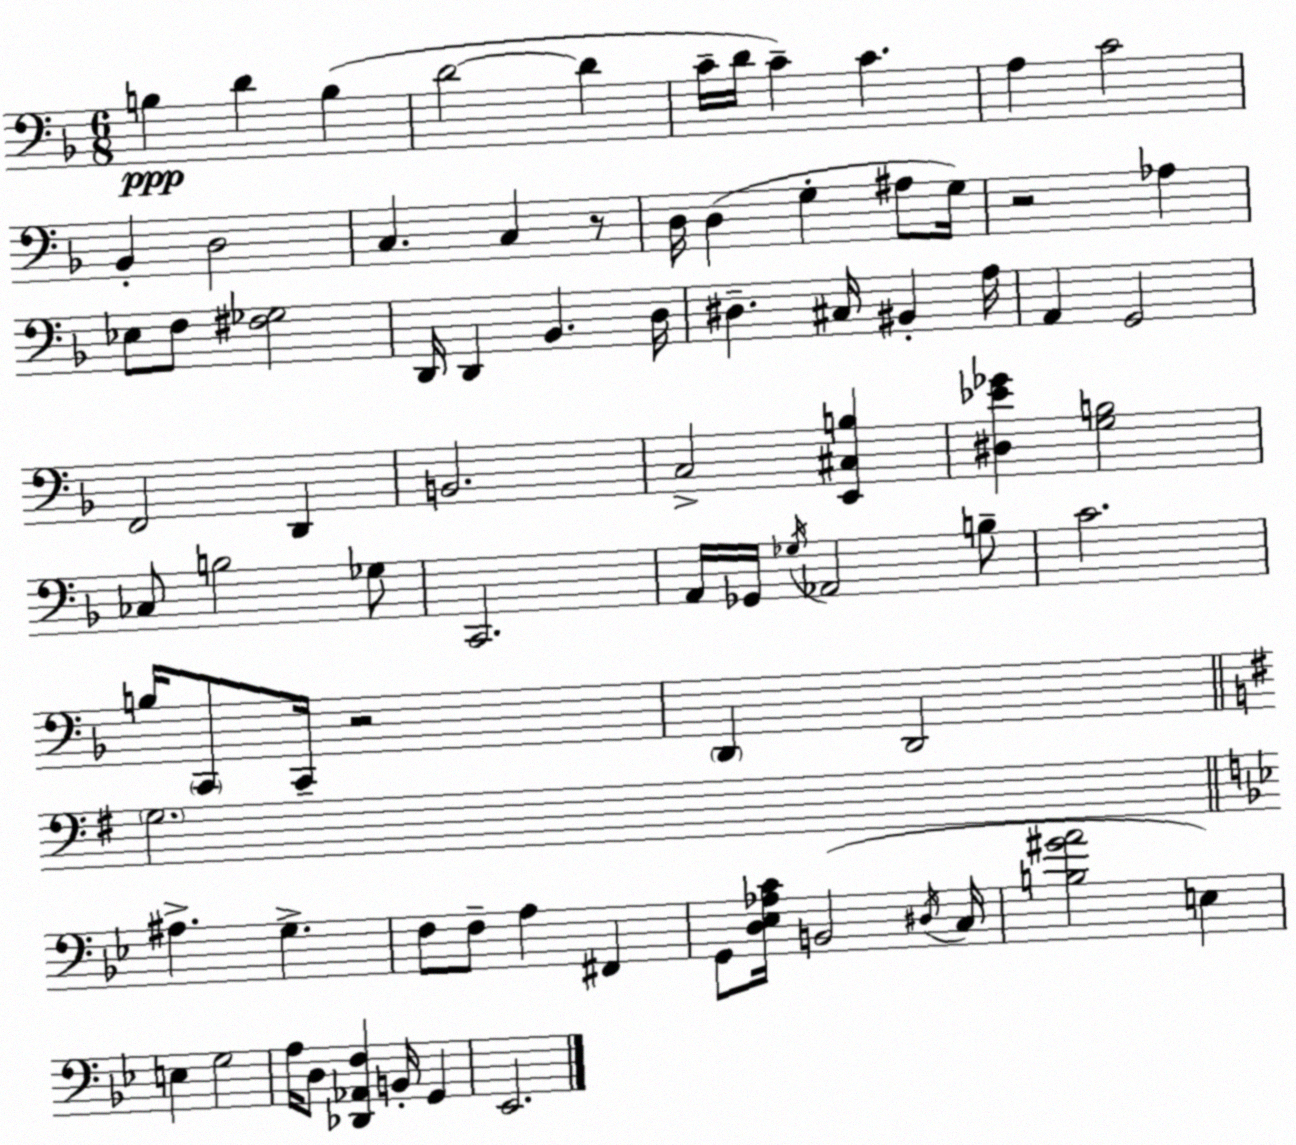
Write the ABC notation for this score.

X:1
T:
M:6/8
L:1/8
K:F clef=bass
!ppp!=B,2 D2 (=B,2 | D4- D2 | !tenuto!C/2 D/2 !tenuto!C2) C3 | A,2 C4 |
.B,,2 D,4 | C,3 C,2 z | D,/2 (D,2 .G,2 ^A, G,/2) | z4 _A,2 |
_E, F, [^F,_G,]4 | D,,/2 D,,2 B,,3 D,/2 | !tenuto!^D,3 ^C,/2 .^B,,2 A,/2 | A,,2 G,,4 |
F,,4 D,,2 | =B,,6 | !accent!C,4 [E,,^C,=B,]2 | [^D,_E_G]2 [=G,=B,]4 |
_C, =B,4 _G, | C,,6 | A,,/2 _G,,/2 {/_G,/2} _A,,4 !tenuto!=B, | C6 |
=B,/2 C,, !tenuto!C,,/2 z4 | D,,2 D,,4 ||
K:Em clef=bass
G,6 ||
K:Bb clef=bass
!accent!^A,3 !accent!G,3 | F, !tenuto!F, A,2 ^F,,2 | G,, [D,E,_A,C]/2 (=B,,4 {/^D,/2} C,/2 | [=B,^GA]4 =E,2) |
=E,2 G,4 | A,/2 D, [_D,,_A,,F,]2 .=B,,/2 G,,2 | E,,6 |]